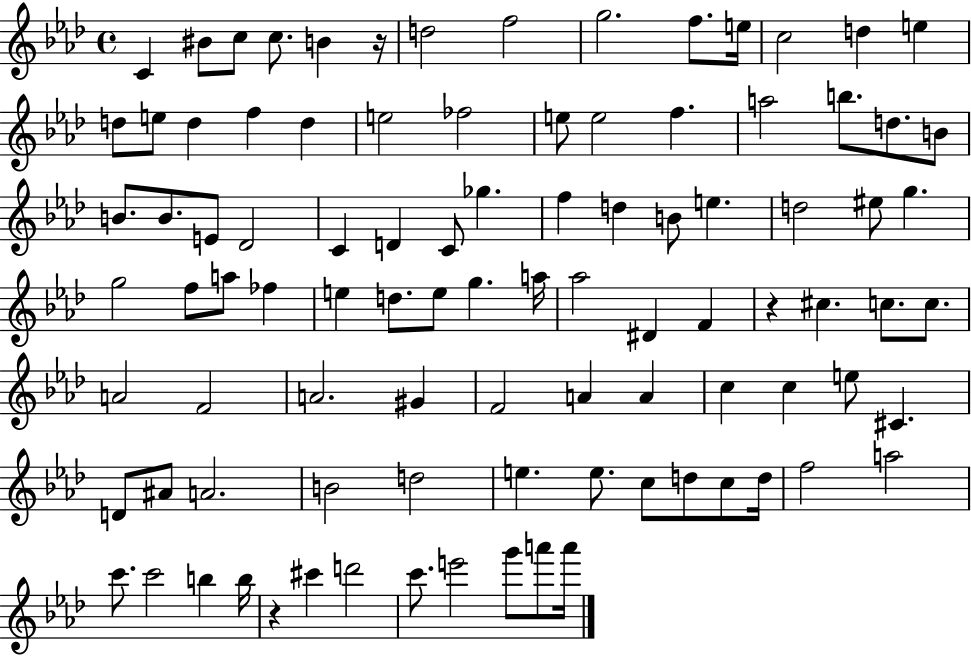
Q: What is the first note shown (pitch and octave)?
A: C4